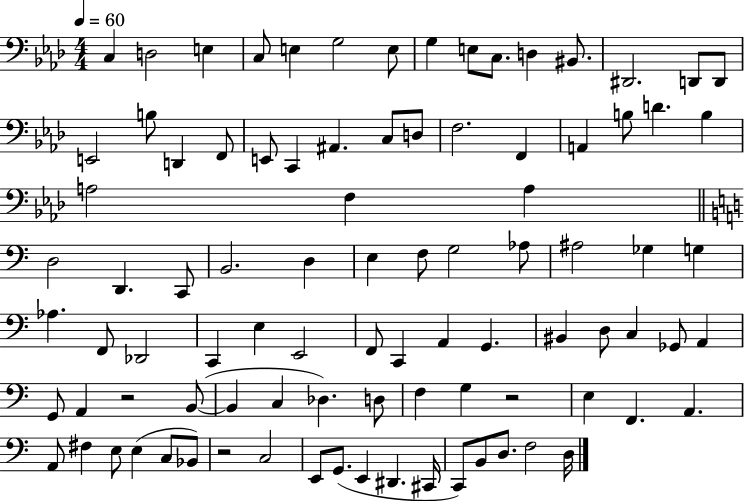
C3/q D3/h E3/q C3/e E3/q G3/h E3/e G3/q E3/e C3/e. D3/q B#2/e. D#2/h. D2/e D2/e E2/h B3/e D2/q F2/e E2/e C2/q A#2/q. C3/e D3/e F3/h. F2/q A2/q B3/e D4/q. B3/q A3/h F3/q A3/q D3/h D2/q. C2/e B2/h. D3/q E3/q F3/e G3/h Ab3/e A#3/h Gb3/q G3/q Ab3/q. F2/e Db2/h C2/q E3/q E2/h F2/e C2/q A2/q G2/q. B#2/q D3/e C3/q Gb2/e A2/q G2/e A2/q R/h B2/e B2/q C3/q Db3/q. D3/e F3/q G3/q R/h E3/q F2/q. A2/q. A2/e F#3/q E3/e E3/q C3/e Bb2/e R/h C3/h E2/e G2/e. E2/q D#2/q. C#2/s C2/e B2/e D3/e. F3/h D3/s